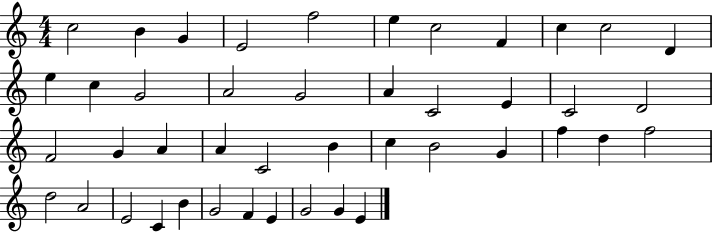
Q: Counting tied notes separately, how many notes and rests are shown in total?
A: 44